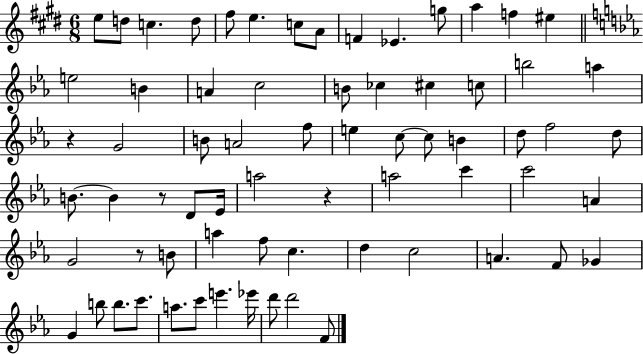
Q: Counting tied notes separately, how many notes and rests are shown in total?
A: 69